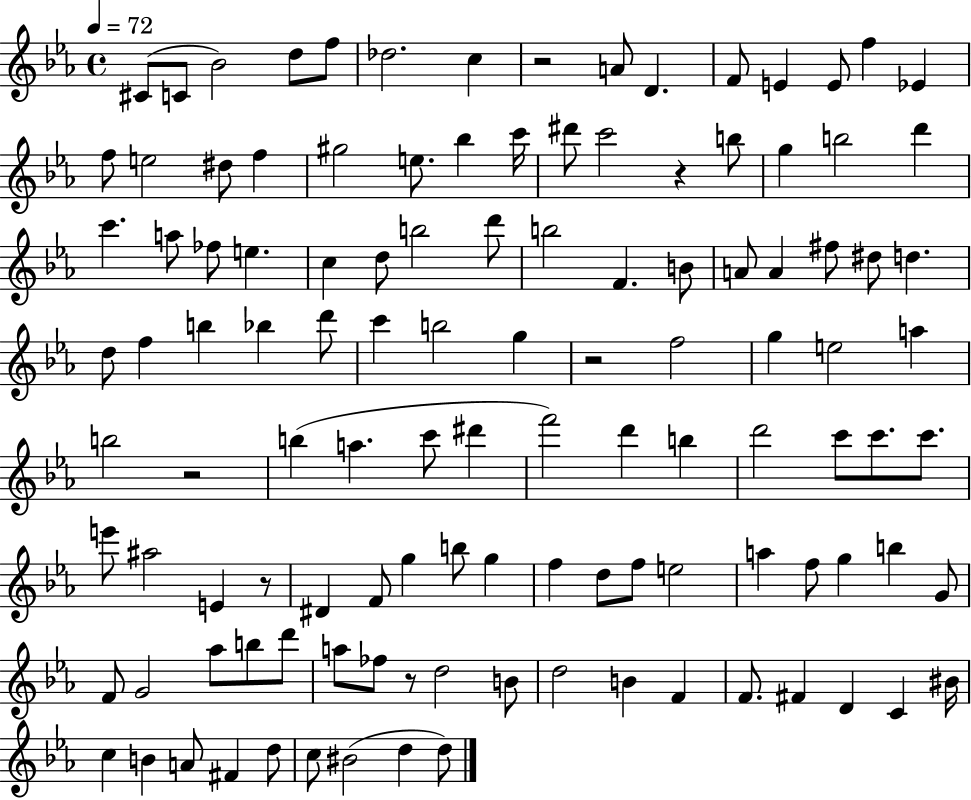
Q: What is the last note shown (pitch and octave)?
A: D5